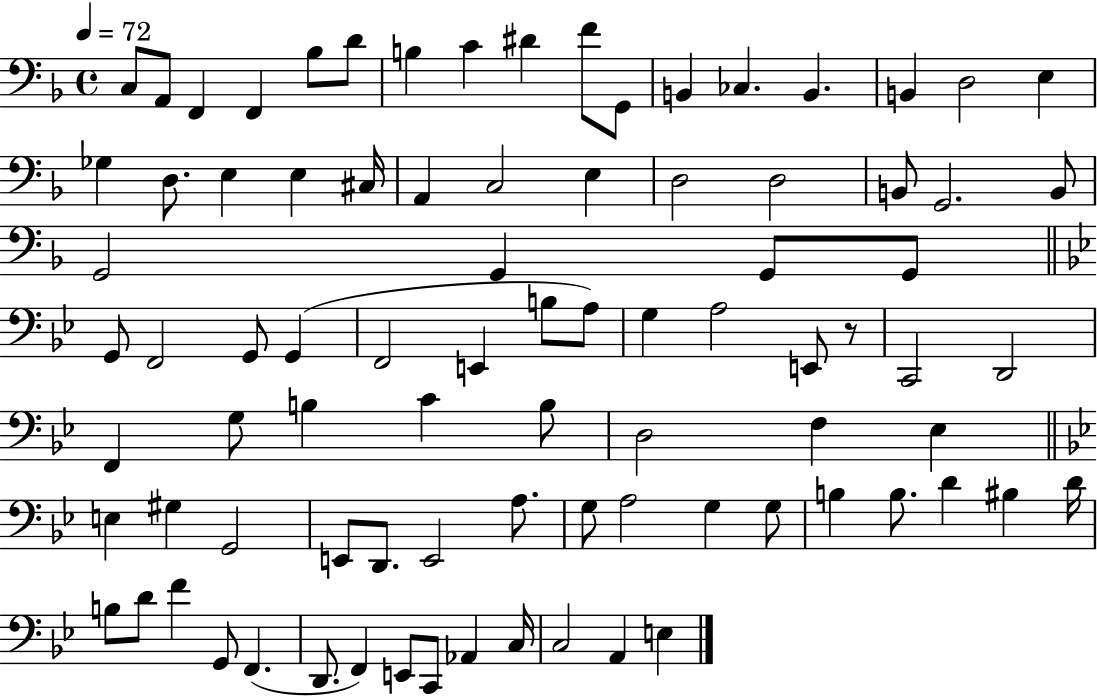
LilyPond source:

{
  \clef bass
  \time 4/4
  \defaultTimeSignature
  \key f \major
  \tempo 4 = 72
  c8 a,8 f,4 f,4 bes8 d'8 | b4 c'4 dis'4 f'8 g,8 | b,4 ces4. b,4. | b,4 d2 e4 | \break ges4 d8. e4 e4 cis16 | a,4 c2 e4 | d2 d2 | b,8 g,2. b,8 | \break g,2 g,4 g,8 g,8 | \bar "||" \break \key bes \major g,8 f,2 g,8 g,4( | f,2 e,4 b8 a8) | g4 a2 e,8 r8 | c,2 d,2 | \break f,4 g8 b4 c'4 b8 | d2 f4 ees4 | \bar "||" \break \key bes \major e4 gis4 g,2 | e,8 d,8. e,2 a8. | g8 a2 g4 g8 | b4 b8. d'4 bis4 d'16 | \break b8 d'8 f'4 g,8 f,4.( | d,8. f,4) e,8 c,8 aes,4 c16 | c2 a,4 e4 | \bar "|."
}